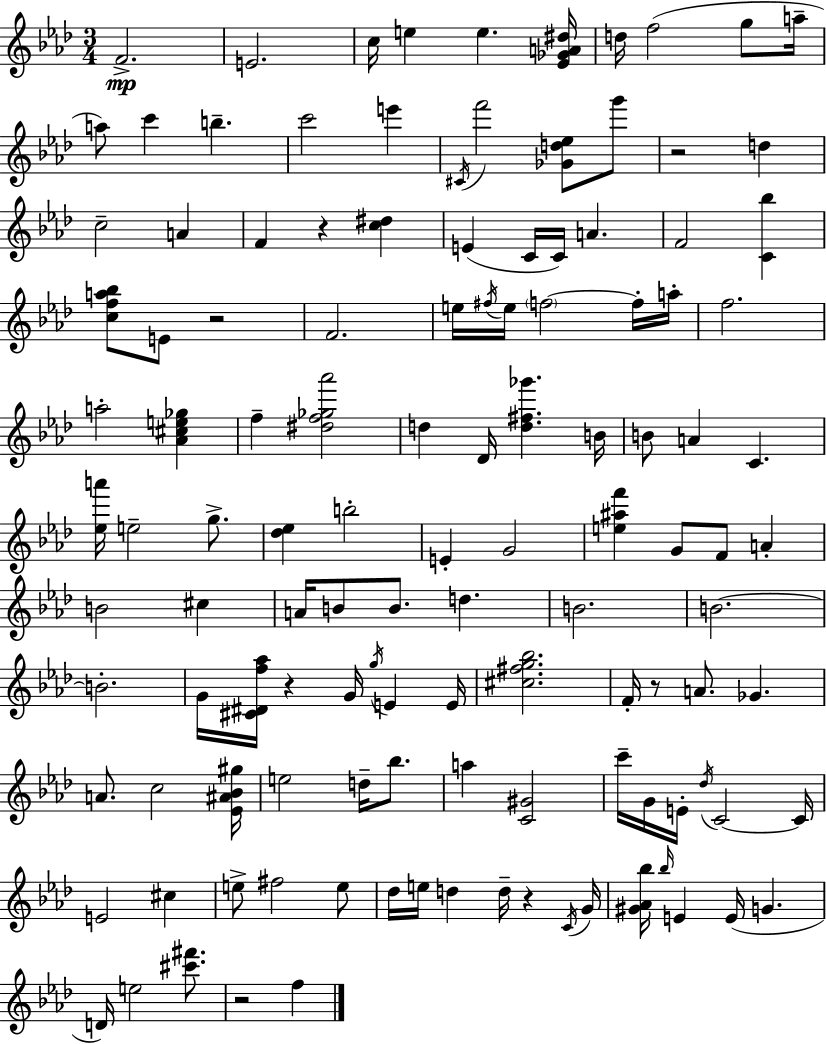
{
  \clef treble
  \numericTimeSignature
  \time 3/4
  \key f \minor
  f'2.->\mp | e'2. | c''16 e''4 e''4. <ees' ges' a' dis''>16 | d''16 f''2( g''8 a''16-- | \break a''8) c'''4 b''4.-- | c'''2 e'''4 | \acciaccatura { cis'16 } f'''2 <ges' d'' ees''>8 g'''8 | r2 d''4 | \break c''2-- a'4 | f'4 r4 <c'' dis''>4 | e'4( c'16 c'16) a'4. | f'2 <c' bes''>4 | \break <c'' f'' a'' bes''>8 e'8 r2 | f'2. | e''16 \acciaccatura { fis''16 } e''16 \parenthesize f''2~ f''16-. a''16-. | f''2. | \break a''2-. <aes' cis'' e'' ges''>4 | f''4-- <dis'' f'' ges'' aes'''>2 | d''4 des'16 <d'' fis'' ges'''>4. b'16 | b'8 a'4 c'4. | \break <ees'' a'''>16 e''2-- g''8.-> | <des'' ees''>4 b''2-. | e'4-. g'2 | <e'' ais'' f'''>4 g'8 f'8 a'4-. | \break b'2 cis''4 | a'16 b'8 b'8. d''4. | b'2. | b'2.~ | \break b'2.-. | g'16 <cis' dis' f'' aes''>16 r4 g'16 \acciaccatura { g''16 } e'4 e'16 | <cis'' fis'' g'' bes''>2. | f'16-. r8 a'8. ges'4. | \break a'8. c''2 <ees' ais' bes' gis''>16 | e''2 d''16-- bes''8. | a''4 <c' gis'>2 | c'''16-- g'16 e'16-. \acciaccatura { des''16 } c'2~ c'16 | \break e'2 cis''4 | e''8-> fis''2 e''8 | des''16 e''16 d''4 d''16-- r4 \acciaccatura { c'16 } g'16 | <gis' aes' bes''>16 \grace { bes''16 } e'4 e'16( g'4. | \break d'16) e''2 <cis''' fis'''>8. | r2 f''4 | \bar "|."
}